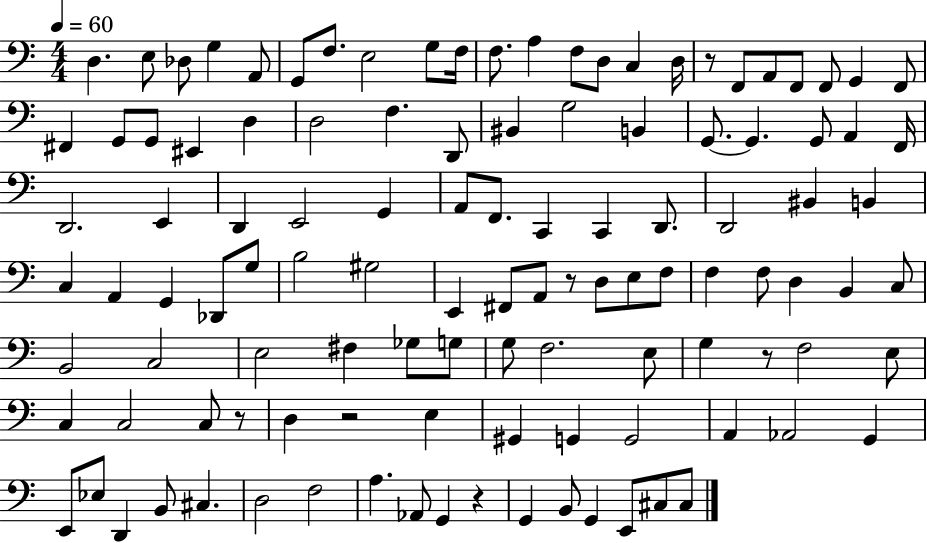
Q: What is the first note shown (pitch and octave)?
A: D3